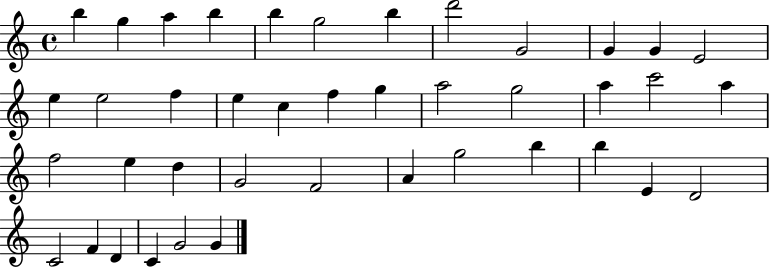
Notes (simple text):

B5/q G5/q A5/q B5/q B5/q G5/h B5/q D6/h G4/h G4/q G4/q E4/h E5/q E5/h F5/q E5/q C5/q F5/q G5/q A5/h G5/h A5/q C6/h A5/q F5/h E5/q D5/q G4/h F4/h A4/q G5/h B5/q B5/q E4/q D4/h C4/h F4/q D4/q C4/q G4/h G4/q